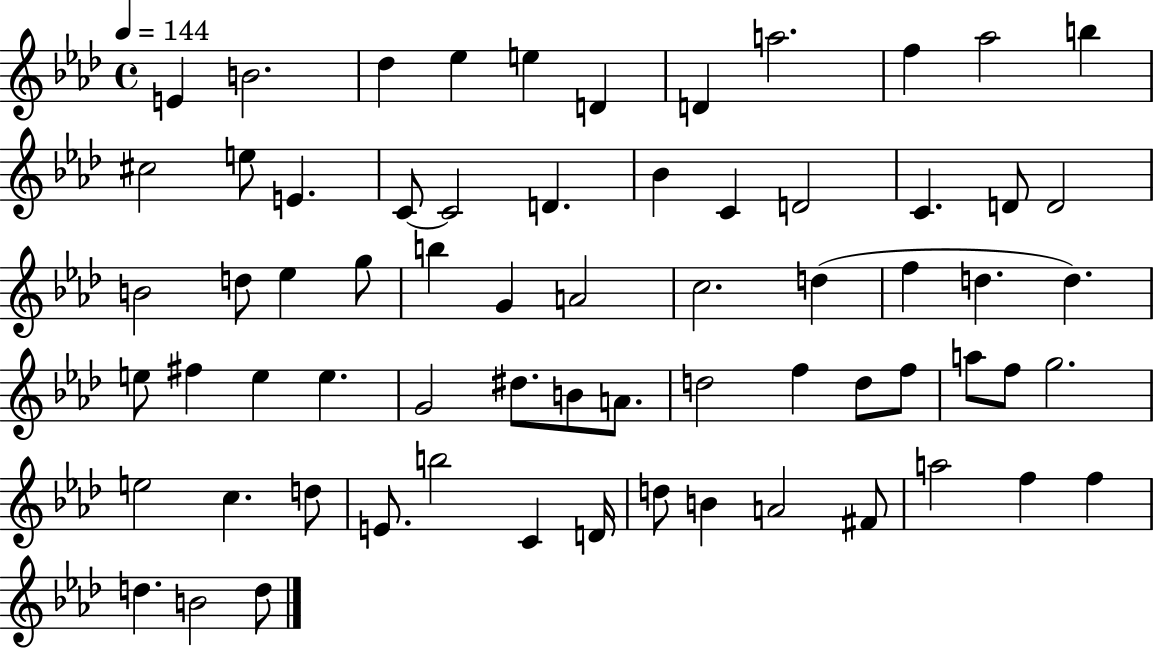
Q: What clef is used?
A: treble